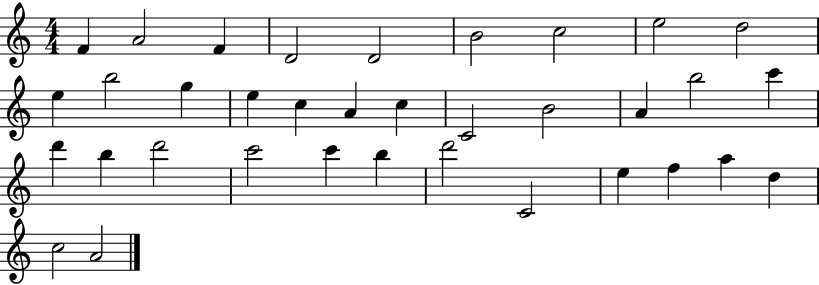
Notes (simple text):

F4/q A4/h F4/q D4/h D4/h B4/h C5/h E5/h D5/h E5/q B5/h G5/q E5/q C5/q A4/q C5/q C4/h B4/h A4/q B5/h C6/q D6/q B5/q D6/h C6/h C6/q B5/q D6/h C4/h E5/q F5/q A5/q D5/q C5/h A4/h